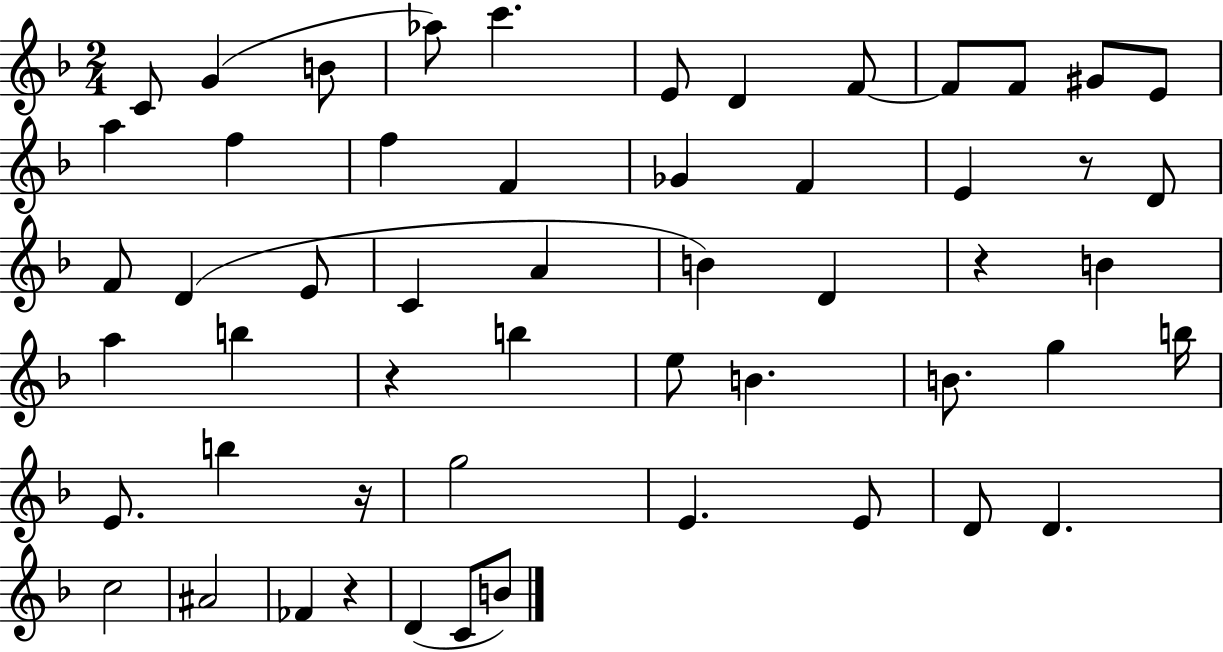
{
  \clef treble
  \numericTimeSignature
  \time 2/4
  \key f \major
  c'8 g'4( b'8 | aes''8) c'''4. | e'8 d'4 f'8~ | f'8 f'8 gis'8 e'8 | \break a''4 f''4 | f''4 f'4 | ges'4 f'4 | e'4 r8 d'8 | \break f'8 d'4( e'8 | c'4 a'4 | b'4) d'4 | r4 b'4 | \break a''4 b''4 | r4 b''4 | e''8 b'4. | b'8. g''4 b''16 | \break e'8. b''4 r16 | g''2 | e'4. e'8 | d'8 d'4. | \break c''2 | ais'2 | fes'4 r4 | d'4( c'8 b'8) | \break \bar "|."
}